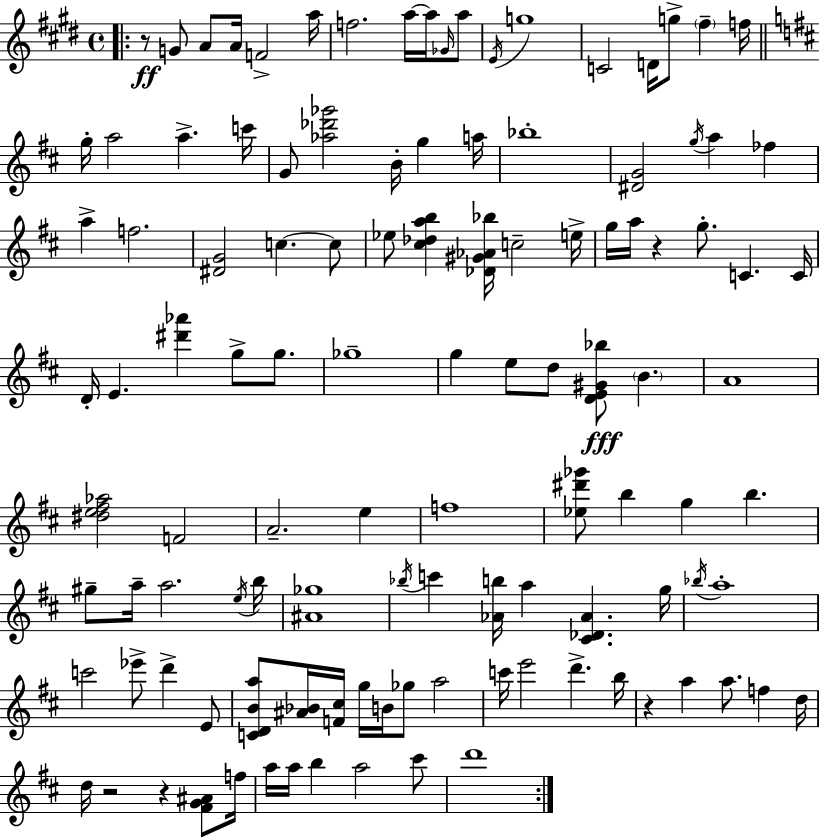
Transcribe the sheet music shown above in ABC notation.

X:1
T:
M:C
L:1/8
K:E
|: !ff!z =G A A/2 !accent!=F4 a/2 | =f6 a/2- a/2 {_G/2} a | {/E/2} =g8 | =C4 =D/2 !accent!=g !tenuto!f2 =f/2 ||
K:D
.g/2 a4 !accent!a3 =c'/2 | G [_a_d'_g']4 .B/2 =g2 =a/2 | ._b8 | [^DG]4 {/g/2} a2 _f2 |
!accent!a2 =f6 | [^DG]4 =c3- =c | _e [c_dab]2 [_D^G_A_b]/2 !tenuto!=c4 !accent!=e/2 | g/2 a/2 z2 .g3/2 =C3 =C/2 |
.D/2 E3 [^d'_a']2 !accent!g g3/2 | !tenuto!_g8 | g2 e d !fff![DE^G_b] =B3 | A8 |
[^def_a]4 =F4 | !tenuto!A6 e2 | =f8 | [_e^d'_g'] b2 =g2 b3 |
!tenuto!^g !tenuto!a/2 a6 {/e/2} b/2 | [^A_g]8 | {/_b/2} =c'2 [_A=b]/2 =a2 [^C_D_A]3 g/2 | {/_b/2} .a8 |
=c'4 !accent!_e' !accent!d'2 =E | [=CDBa] [^A_B]/2 [=F^c]/2 g/2 =B/2 _g =a4 | =c'/2 e'4 !accent!d'3 b/2 | z2 a2 a3/2 =f2 d/2 |
d/2 z4 z2 [FG^A] =f/2 | a/2 a/2 b2 a4 c' | d'8 :|